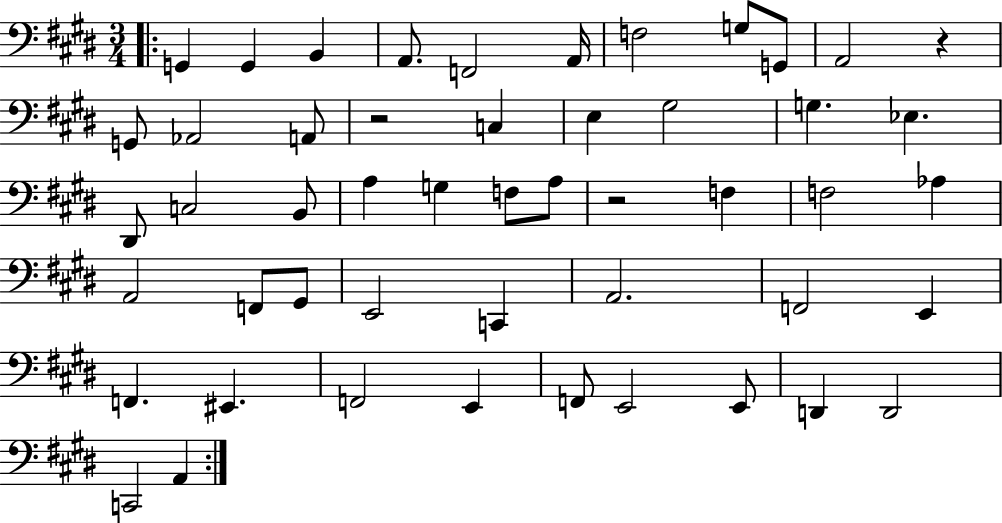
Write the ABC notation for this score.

X:1
T:
M:3/4
L:1/8
K:E clef=bass
|: =G,,2 =G,,2 B,,2 | A,,3/2 =F,,4 A,,/2 | =F,4 =G, =G,, | A,,4 z2 |
=G,, _A,,4 =A,, | z4 =C,2 | E,2 G,4 | =G,3 _E,3 |
D,, =C,4 B,, | A,2 =G,2 =F, A, | z4 =F,2 | =F,4 _A,2 |
A,,4 =F,, G,, | E,,4 =C,,2 | A,,6 | =F,,4 E,,2 |
=F,,3 ^E,,3 | =F,,4 E,,2 | =F,, E,,4 E,, | =D,,2 =D,,4 |
=C,,4 A,,2 :|